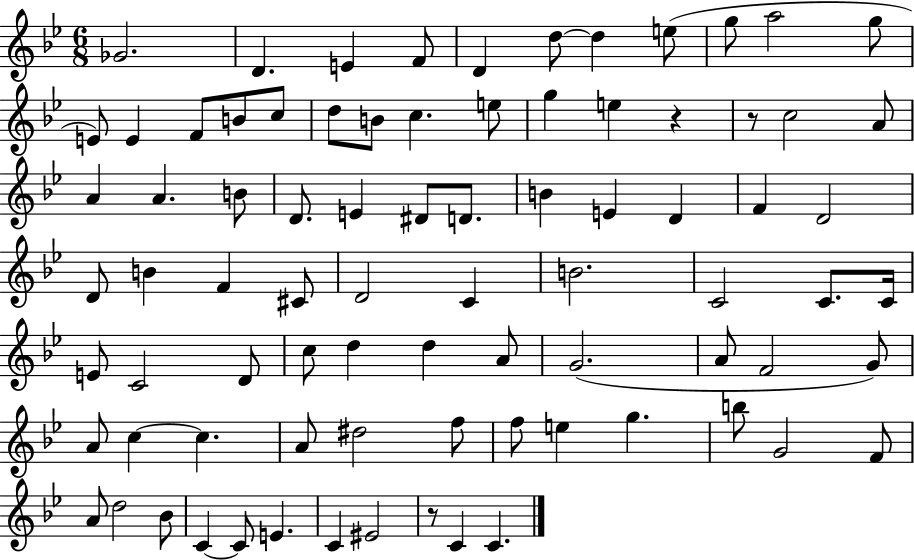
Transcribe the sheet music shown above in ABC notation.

X:1
T:
M:6/8
L:1/8
K:Bb
_G6 | D3 =E2 F | D2 d- d2 (=e | g a4 g |
=E) =E2 F =B c | d =B c3 =e | g2 =e2 z2 | z c4 A |
A2 A3 =B | D3/2 =E2 ^D =D3/2 | =B2 =E2 D2 | F2 D4 |
D =B2 F2 ^C | D4 C2 | =B6 | C4 C3/2 C/2 |
=E C4 D | c d2 d2 A | (G6 | A F4 G) |
A c2- c3 | A ^d4 f | f =e2 g3 | =b G4 F |
A d4 B | C2- C =E3 | C2 ^E4 | z C2 C3 |]